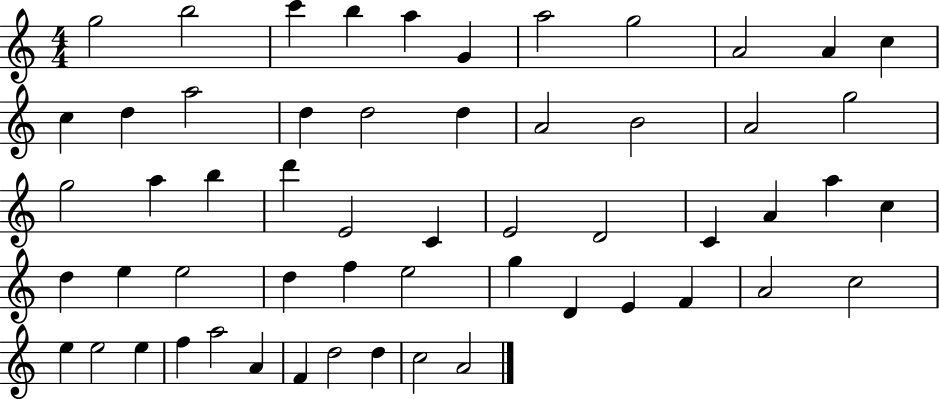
{
  \clef treble
  \numericTimeSignature
  \time 4/4
  \key c \major
  g''2 b''2 | c'''4 b''4 a''4 g'4 | a''2 g''2 | a'2 a'4 c''4 | \break c''4 d''4 a''2 | d''4 d''2 d''4 | a'2 b'2 | a'2 g''2 | \break g''2 a''4 b''4 | d'''4 e'2 c'4 | e'2 d'2 | c'4 a'4 a''4 c''4 | \break d''4 e''4 e''2 | d''4 f''4 e''2 | g''4 d'4 e'4 f'4 | a'2 c''2 | \break e''4 e''2 e''4 | f''4 a''2 a'4 | f'4 d''2 d''4 | c''2 a'2 | \break \bar "|."
}